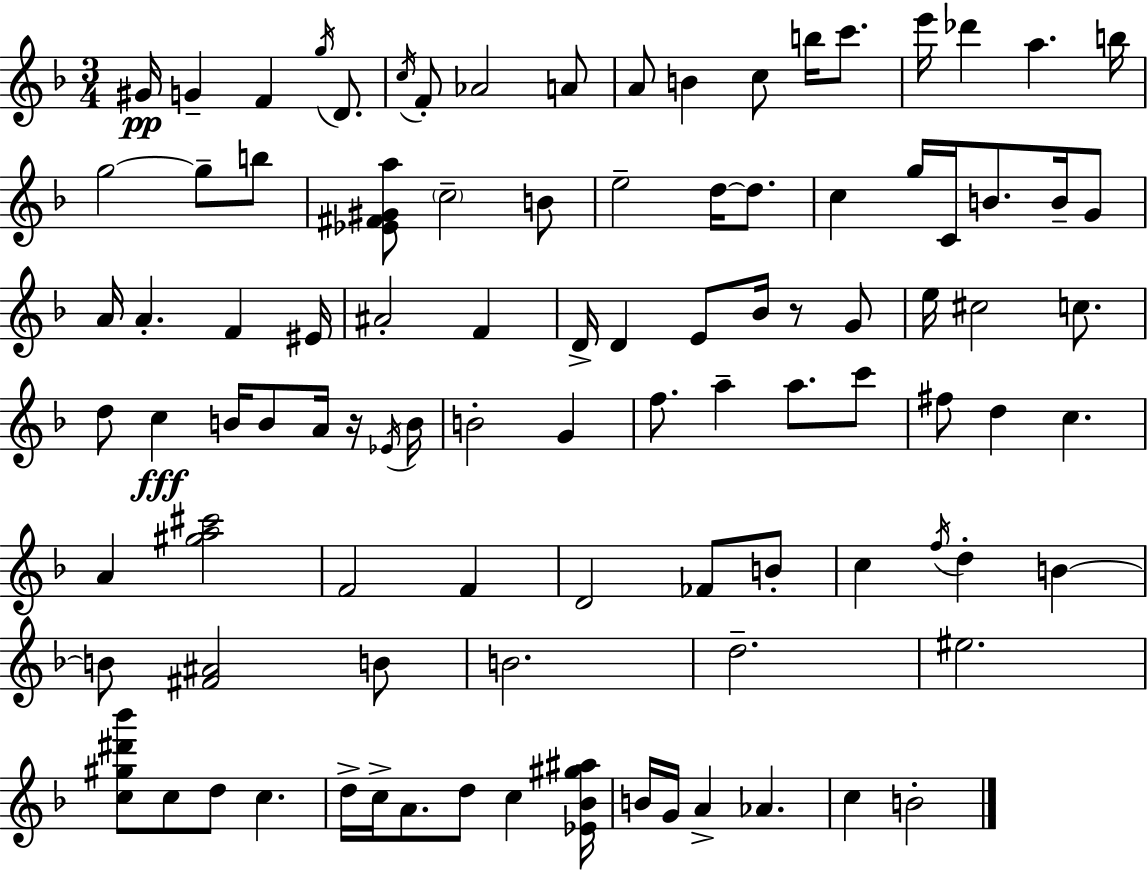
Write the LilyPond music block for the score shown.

{
  \clef treble
  \numericTimeSignature
  \time 3/4
  \key d \minor
  gis'16\pp g'4-- f'4 \acciaccatura { g''16 } d'8. | \acciaccatura { c''16 } f'8-. aes'2 a'8 | a'8 b'4 c''8 b''16 c'''8. | e'''16 des'''4 a''4. b''16 | \break g''2~ g''8-- b''8 | <ees' fis' gis' a''>8 \parenthesize c''2-- b'8 | e''2-- d''16~ d''8. | c''4 g''16 c'16 b'8. b'16-- g'8 | \break a'16 a'4.-. f'4 eis'16 | ais'2-. f'4 | d'16-> d'4 e'8 bes'16 r8 g'8 | e''16 cis''2 c''8. | \break d''8 c''4\fff b'16 b'8 a'16 r16 \acciaccatura { ees'16 } b'16 | b'2-. g'4 | f''8. a''4-- a''8. c'''8 | fis''8 d''4 c''4. | \break a'4 <gis'' a'' cis'''>2 | f'2 f'4 | d'2 fes'8 b'8-. | c''4 \acciaccatura { f''16 } d''4-. b'4~ | \break b'8 <fis' ais'>2 b'8 | b'2. | d''2.-- | eis''2. | \break <c'' gis'' dis''' bes'''>8 c''8 d''8 c''4. | d''16-> c''16-> a'8. d''8 c''4 <ees' bes' gis'' ais''>16 | b'16 g'16 a'4-> aes'4. | c''4 b'2-. | \break \bar "|."
}